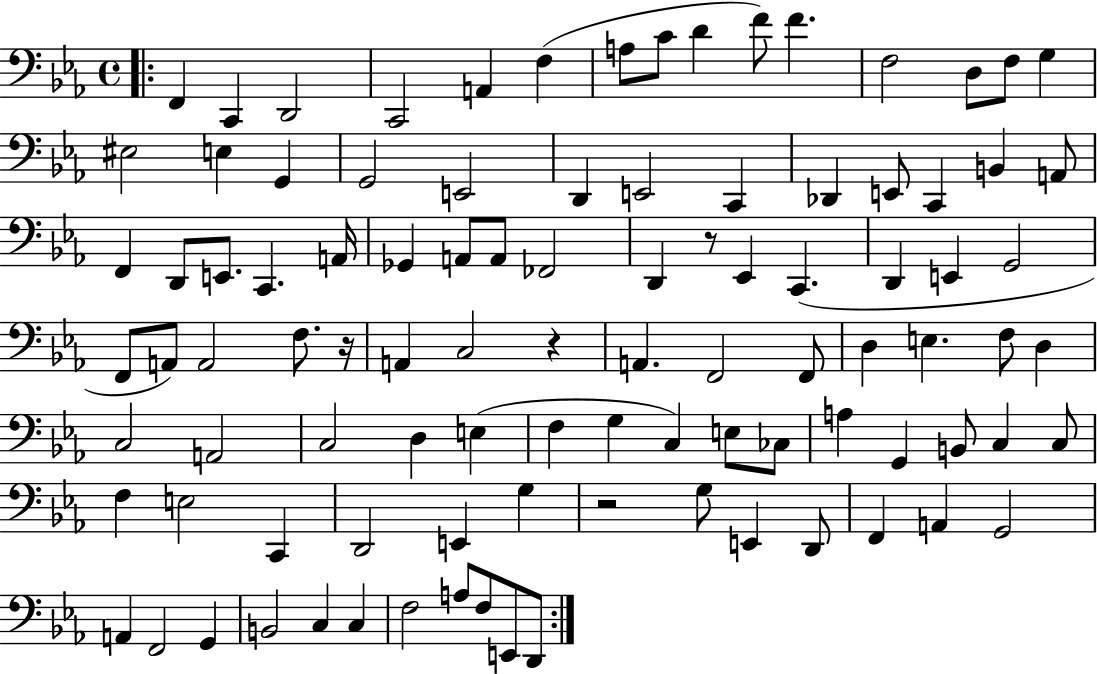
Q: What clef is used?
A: bass